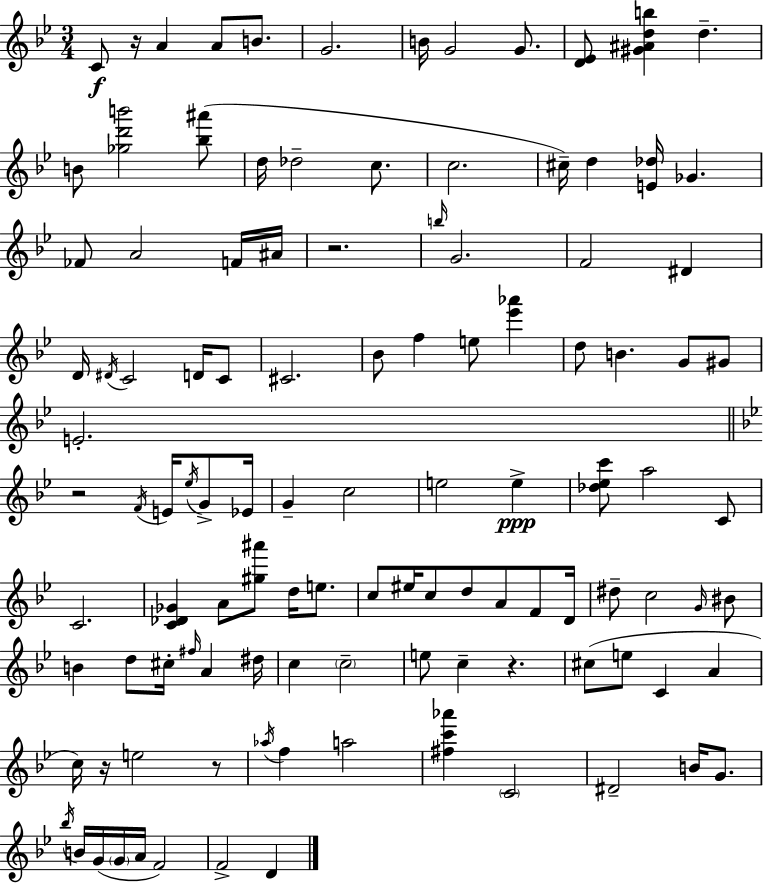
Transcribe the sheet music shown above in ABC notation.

X:1
T:
M:3/4
L:1/8
K:Gm
!f!C z/2 A2 A =B3/2 | G6 | =B/2 G4 G3/2 | [DE] [^G^Ad=b]2 !tenuto!d3 |
=B [_gd'=b']4 ([_b^a'] | d/2 !tenuto!_d4 c3/2 | c6 | !tenuto!^c/2) d2 [=E_d]/2 _G3 |
_F A4 =F/2 ^A/2 | z6 | {=b/2} G6 | F4 ^D2 |
D/2 {/^D/2} C4 =D/2 C | ^C6 | B f2 =e [_e'_a']2 | d =B3 G ^G |
.=E6 ||
K:Bb
z4 {/F/2} =E/2 {/_e/2} !accent!G _E/2 | !tenuto!G2 c4 | =e4 !ppp!!accent!=e2 | [_dec'] a4 C |
C6 | [C_D_G]2 A [^g^a'] =d/2 =e3/2 | c ^e/2 c d A F D/2 | !tenuto!^d c4 {G/2} ^B |
=B2 d .^c/2 {^f/2} A2 ^d/2 | c2 !tenuto!c4 | =e !tenuto!c2 z3 | (^c =e =C2 A2 |
c/2) z/2 =e4 z | {/_a/2} f2 =a4 | [^fc'_a']2 C4 | !tenuto!^D4 =B/2 G3/2 |
{/b/2} =B/2 (G/2 G/2 A/2 F4) | !accent!F4 D2 |]